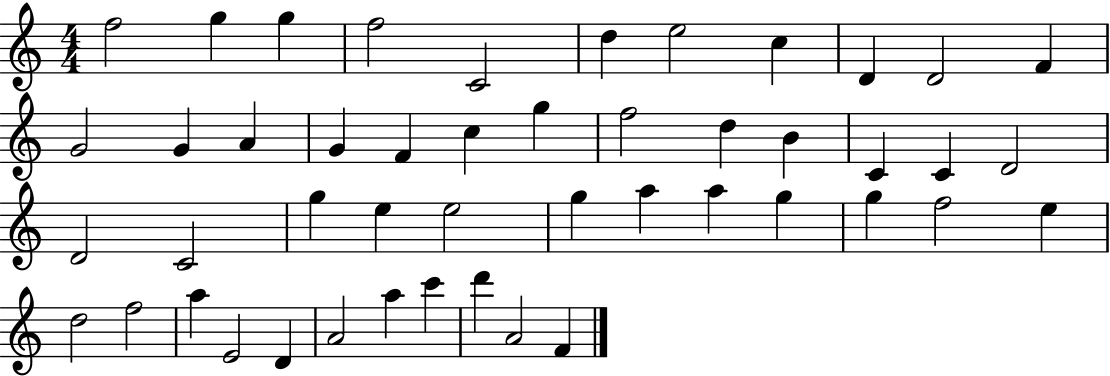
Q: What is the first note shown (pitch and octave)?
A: F5